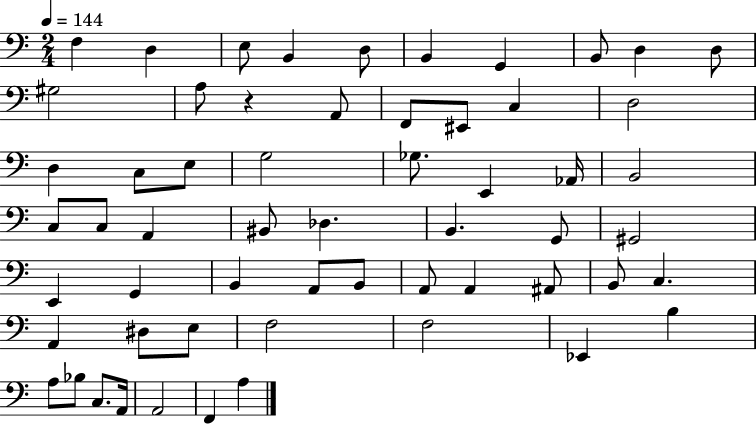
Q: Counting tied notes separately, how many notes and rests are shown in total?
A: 58